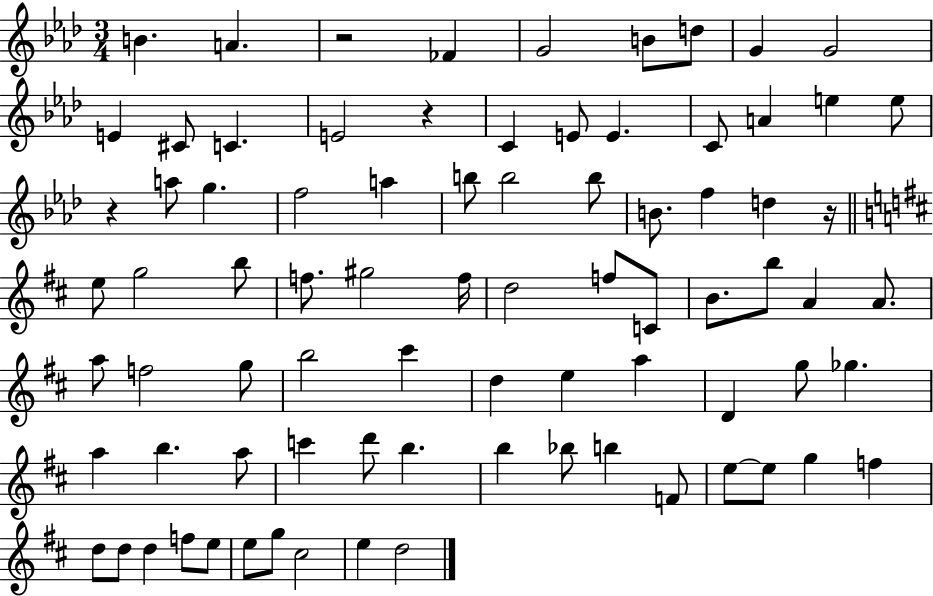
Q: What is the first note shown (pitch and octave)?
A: B4